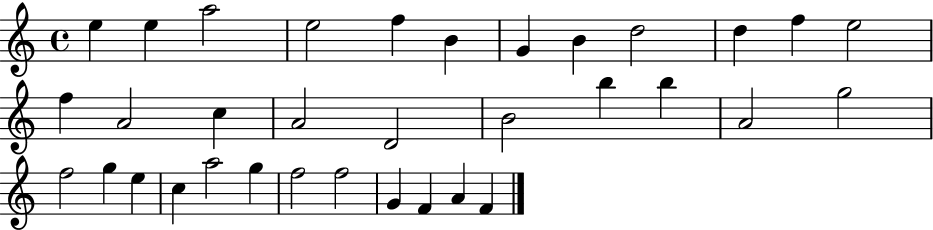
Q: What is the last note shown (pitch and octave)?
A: F4